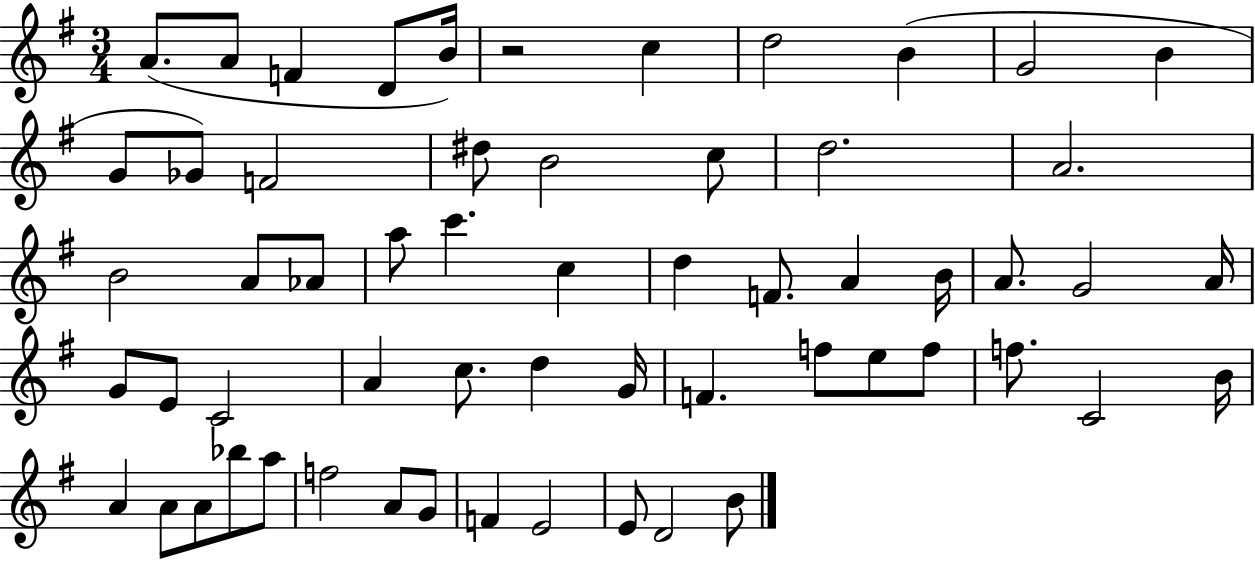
{
  \clef treble
  \numericTimeSignature
  \time 3/4
  \key g \major
  a'8.( a'8 f'4 d'8 b'16) | r2 c''4 | d''2 b'4( | g'2 b'4 | \break g'8 ges'8) f'2 | dis''8 b'2 c''8 | d''2. | a'2. | \break b'2 a'8 aes'8 | a''8 c'''4. c''4 | d''4 f'8. a'4 b'16 | a'8. g'2 a'16 | \break g'8 e'8 c'2 | a'4 c''8. d''4 g'16 | f'4. f''8 e''8 f''8 | f''8. c'2 b'16 | \break a'4 a'8 a'8 bes''8 a''8 | f''2 a'8 g'8 | f'4 e'2 | e'8 d'2 b'8 | \break \bar "|."
}